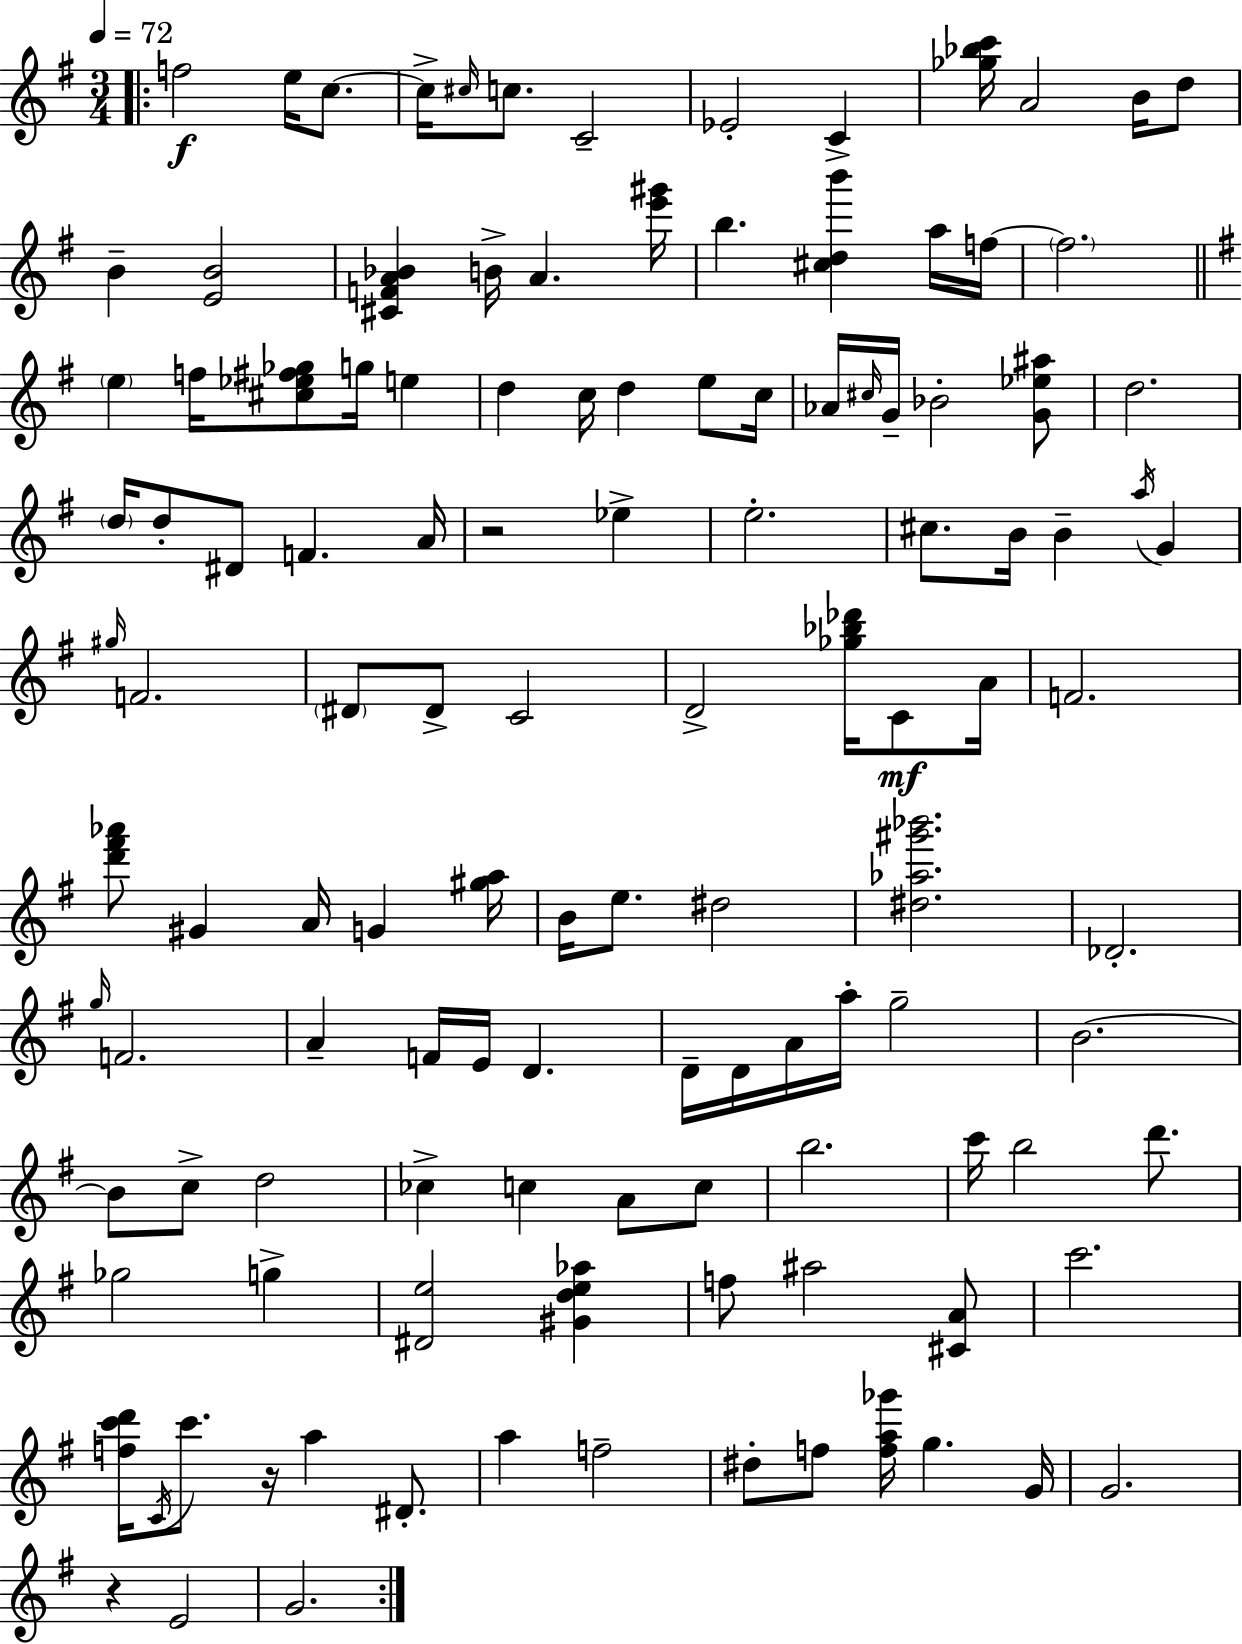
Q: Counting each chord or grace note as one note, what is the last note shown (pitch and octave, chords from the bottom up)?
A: G4